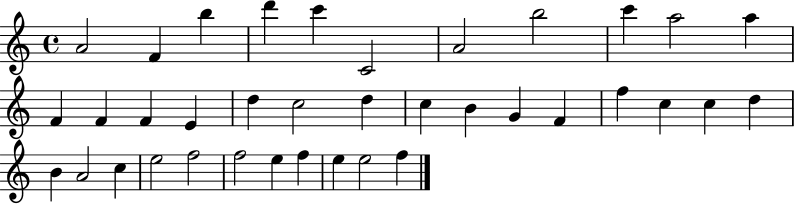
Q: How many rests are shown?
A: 0